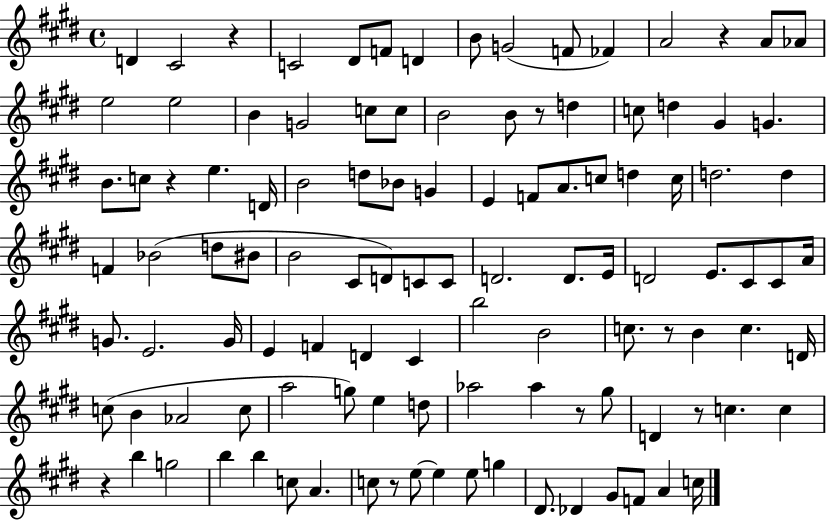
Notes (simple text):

D4/q C#4/h R/q C4/h D#4/e F4/e D4/q B4/e G4/h F4/e Fb4/q A4/h R/q A4/e Ab4/e E5/h E5/h B4/q G4/h C5/e C5/e B4/h B4/e R/e D5/q C5/e D5/q G#4/q G4/q. B4/e. C5/e R/q E5/q. D4/s B4/h D5/e Bb4/e G4/q E4/q F4/e A4/e. C5/e D5/q C5/s D5/h. D5/q F4/q Bb4/h D5/e B#4/e B4/h C#4/e D4/e C4/e C4/e D4/h. D4/e. E4/s D4/h E4/e. C#4/e C#4/e A4/s G4/e. E4/h. G4/s E4/q F4/q D4/q C#4/q B5/h B4/h C5/e. R/e B4/q C5/q. D4/s C5/e B4/q Ab4/h C5/e A5/h G5/e E5/q D5/e Ab5/h Ab5/q R/e G#5/e D4/q R/e C5/q. C5/q R/q B5/q G5/h B5/q B5/q C5/e A4/q. C5/e R/e E5/e E5/q E5/e G5/q D#4/e. Db4/q G#4/e F4/e A4/q C5/s